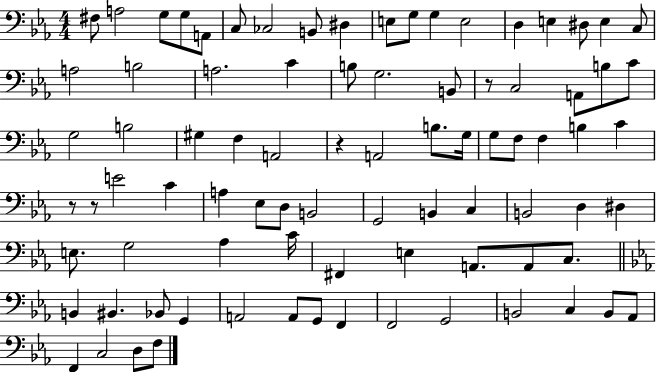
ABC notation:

X:1
T:
M:4/4
L:1/8
K:Eb clef=bass
^F, =A,4 G, G, =A,, | C, _C,4 =B,, ^D,2 | =E, G, G,2 =E,4 | D,2 =E,2 ^D, =E,2 C, |
=A,4 =B,4 | =A,6 C2 | =B, G,6 =B,, | z C,4 =A,, =B, C |
G,4 =B,4 | ^G,2 F,2 =A,,4 | z2 =A,,4 =B,3/2 G,/2 | G, F, F,2 =B,2 C2 |
z z =E4 C2 | =A,2 E, D, =B,,4 | G,,4 =B,,2 C,2 | =B,,4 D,2 ^D,2 |
=E,3/2 G,4 A,2 C/2 | ^F,,2 =E,2 =A,,3/2 =A,, C,3/2 ||
K:Eb clef=bass
=B,,2 ^B,,3 _B,, G,,2 | =A,,4 =A,, G,, F,,2 | F,,4 G,,4 | =B,,4 C,2 =B,, A,, |
F,,2 C,4 D, F, |]